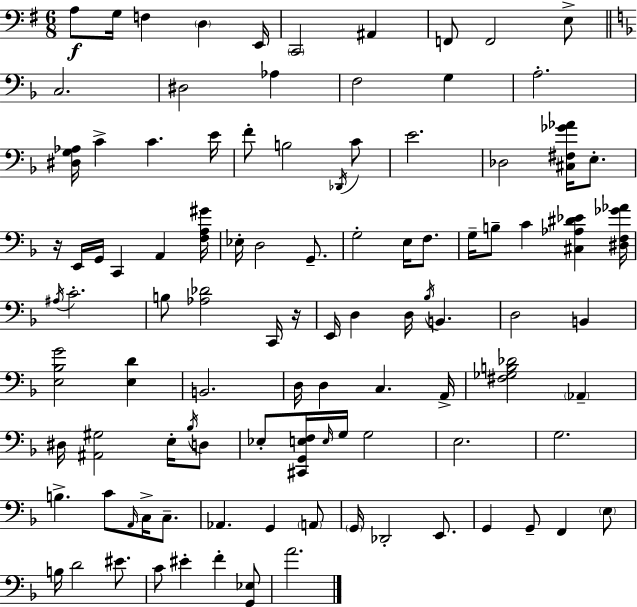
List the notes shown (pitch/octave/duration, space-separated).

A3/e G3/s F3/q D3/q E2/s C2/h A#2/q F2/e F2/h E3/e C3/h. D#3/h Ab3/q F3/h G3/q A3/h. [D#3,G3,Ab3]/s C4/q C4/q. E4/s F4/e B3/h {Db2/s} C4/e E4/h. Db3/h [C#3,F#3,Gb4,Ab4]/s E3/e. R/s E2/s G2/s C2/q A2/q [F3,A3,G#4]/s Eb3/s D3/h G2/e. G3/h E3/s F3/e. G3/s B3/e C4/q [C#3,Ab3,D#4,Eb4]/q [D#3,F3,Gb4,Ab4]/s {A#3/s} C4/h. B3/e [Ab3,Db4]/h C2/s R/s E2/s D3/q D3/s {Bb3/s} B2/q. D3/h B2/q [E3,Bb3,G4]/h [E3,D4]/q B2/h. D3/s D3/q C3/q. A2/s [F#3,Gb3,B3,Db4]/h Ab2/q D#3/s [A#2,G#3]/h E3/s {Bb3/s} D3/e Eb3/e [C#2,G2,E3,F3]/s {E3/s} G3/s G3/h E3/h. G3/h. B3/q. C4/e {A2/s} C3/s C3/e. Ab2/q. G2/q A2/e G2/s Db2/h E2/e. G2/q G2/e F2/q E3/e B3/s D4/h E#4/e. C4/e E#4/q F4/q [G2,Eb3]/e A4/h.